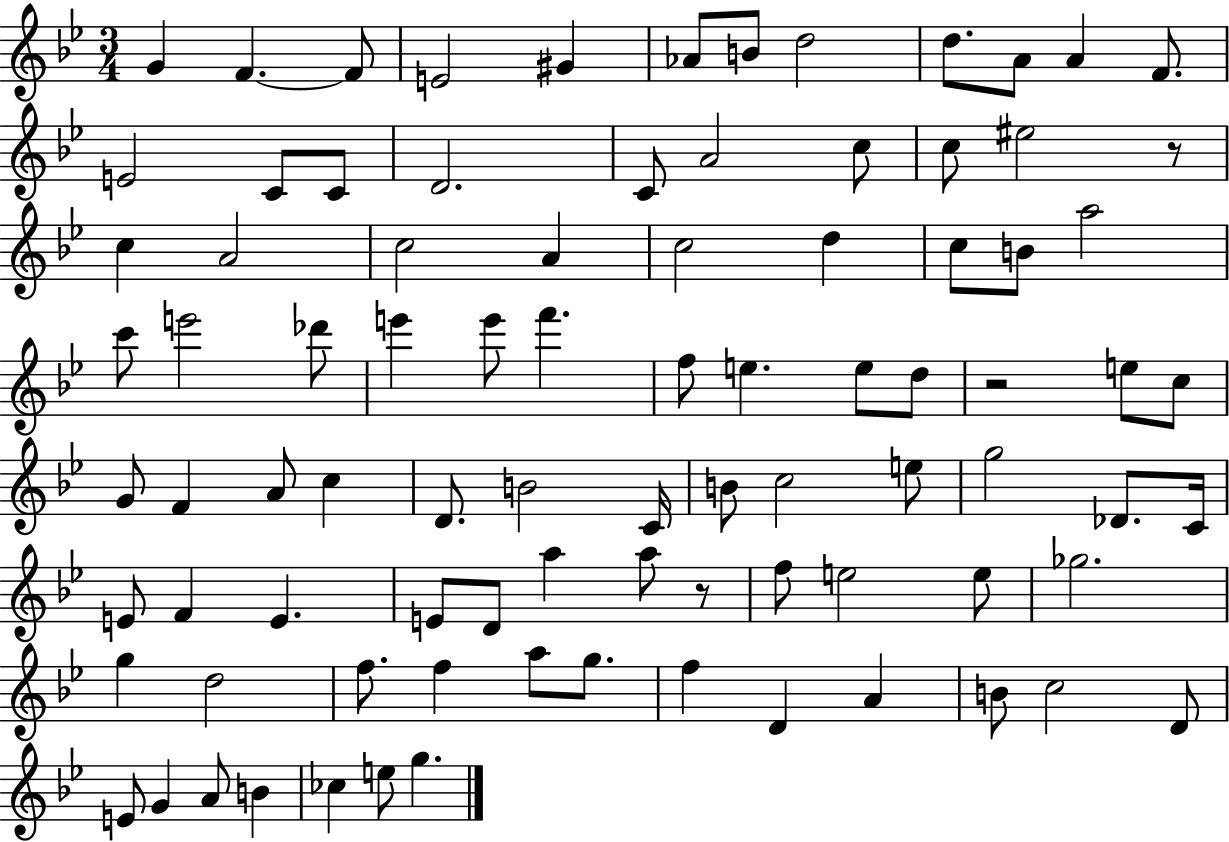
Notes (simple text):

G4/q F4/q. F4/e E4/h G#4/q Ab4/e B4/e D5/h D5/e. A4/e A4/q F4/e. E4/h C4/e C4/e D4/h. C4/e A4/h C5/e C5/e E#5/h R/e C5/q A4/h C5/h A4/q C5/h D5/q C5/e B4/e A5/h C6/e E6/h Db6/e E6/q E6/e F6/q. F5/e E5/q. E5/e D5/e R/h E5/e C5/e G4/e F4/q A4/e C5/q D4/e. B4/h C4/s B4/e C5/h E5/e G5/h Db4/e. C4/s E4/e F4/q E4/q. E4/e D4/e A5/q A5/e R/e F5/e E5/h E5/e Gb5/h. G5/q D5/h F5/e. F5/q A5/e G5/e. F5/q D4/q A4/q B4/e C5/h D4/e E4/e G4/q A4/e B4/q Cb5/q E5/e G5/q.